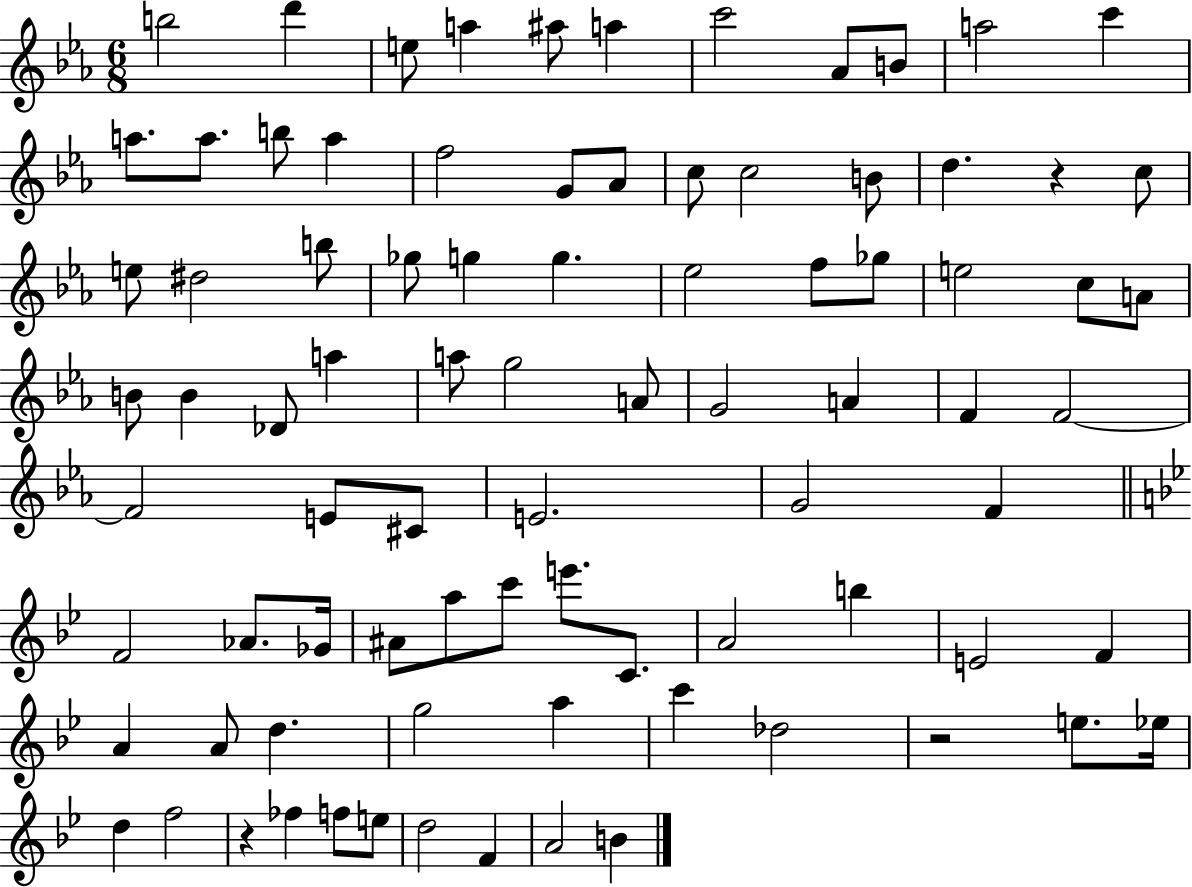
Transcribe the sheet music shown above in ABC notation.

X:1
T:
M:6/8
L:1/8
K:Eb
=b4 d'2 | =e =a2 ^a =a2 | c'4 A =B | =a4 c'2 |
=a3/2 =a3/2 =b =a2 | f4 G A | c c4 =B | d3 z2 c |
=e ^d4 =b | _g =g2 =g3 | e4 f _g | =e4 c =A |
=B =B2 _D =a2 | =a g4 =A | G4 =A2 | F2 F4- |
F4 =E ^C | =E6 | G4 F2 ||
K:Bb
F4 _A3/2 _G/2 | ^A =a c' =e'3/2 C3/2 | A4 =b2 | =E4 F2 |
A2 A d3 | g4 a2 | c'2 _d4 | z4 =e3/2 _e/2 |
d2 f4 | z2 _f2 =f =e | d4 F2 | A4 =B2 |]